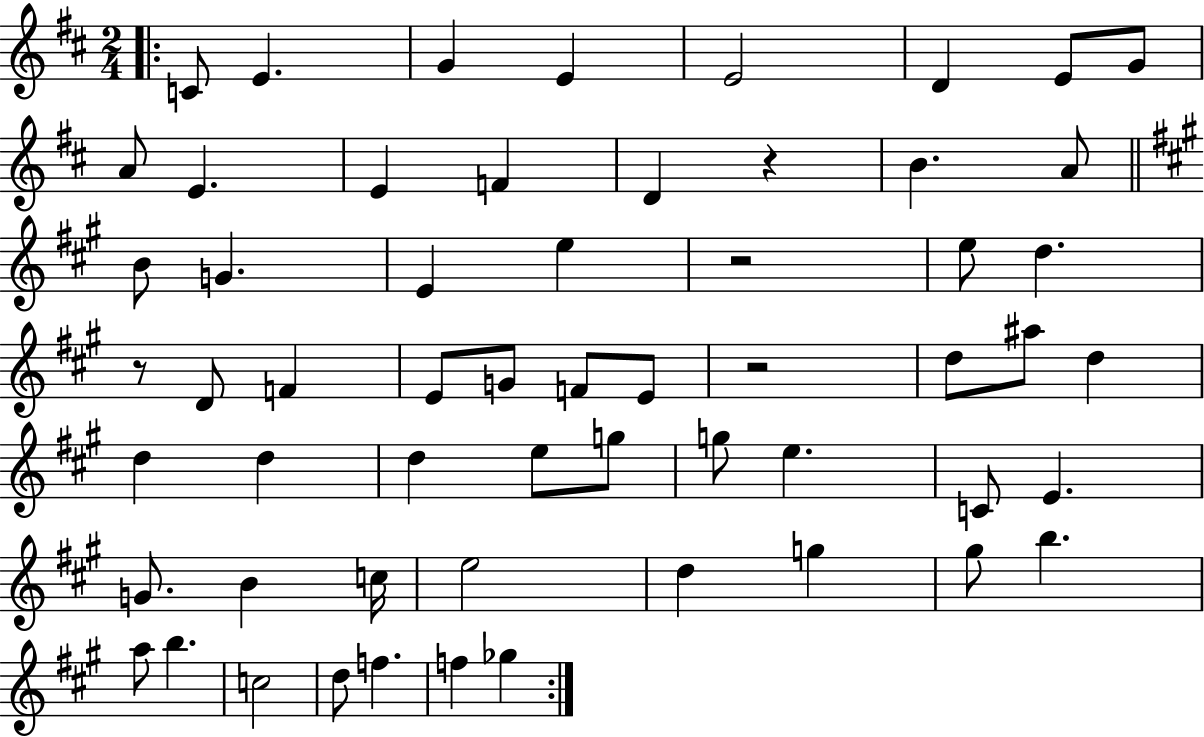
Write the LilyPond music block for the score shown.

{
  \clef treble
  \numericTimeSignature
  \time 2/4
  \key d \major
  \repeat volta 2 { \bar ".|:" c'8 e'4. | g'4 e'4 | e'2 | d'4 e'8 g'8 | \break a'8 e'4. | e'4 f'4 | d'4 r4 | b'4. a'8 | \break \bar "||" \break \key a \major b'8 g'4. | e'4 e''4 | r2 | e''8 d''4. | \break r8 d'8 f'4 | e'8 g'8 f'8 e'8 | r2 | d''8 ais''8 d''4 | \break d''4 d''4 | d''4 e''8 g''8 | g''8 e''4. | c'8 e'4. | \break g'8. b'4 c''16 | e''2 | d''4 g''4 | gis''8 b''4. | \break a''8 b''4. | c''2 | d''8 f''4. | f''4 ges''4 | \break }
}